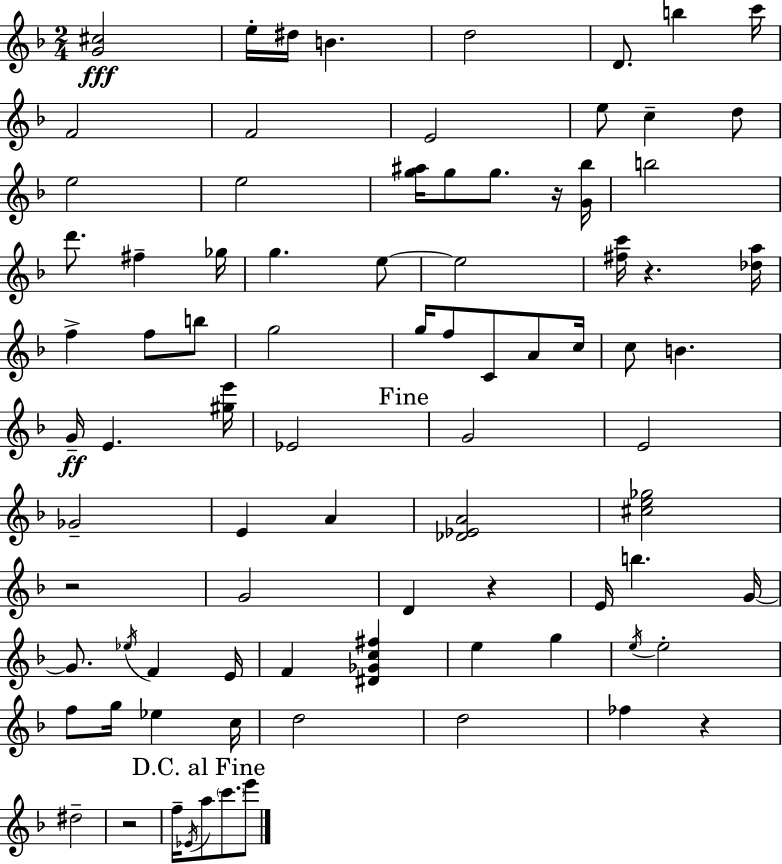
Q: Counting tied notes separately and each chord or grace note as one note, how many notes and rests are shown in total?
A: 85